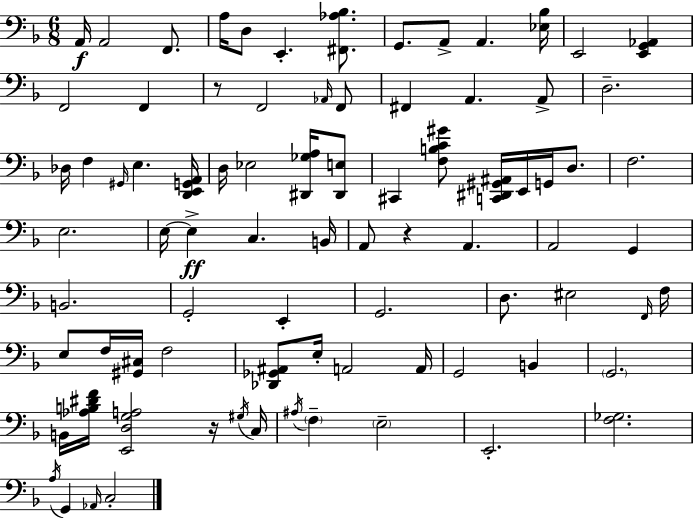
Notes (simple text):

A2/s A2/h F2/e. A3/s D3/e E2/q. [F#2,Ab3,Bb3]/e. G2/e. A2/e A2/q. [Eb3,Bb3]/s E2/h [E2,G2,Ab2]/q F2/h F2/q R/e F2/h {Ab2/s} F2/e F#2/q A2/q. A2/e D3/h. Db3/s F3/q {G#2/s} E3/q. [D2,E2,G2,A2]/s D3/s Eb3/h [D#2,Gb3,A3]/s [D#2,E3]/e C#2/q [F3,B3,C4,G#4]/e [C2,D#2,G#2,A#2]/s E2/s G2/s D3/e. F3/h. E3/h. E3/s E3/q C3/q. B2/s A2/e R/q A2/q. A2/h G2/q B2/h. G2/h E2/q G2/h. D3/e. E#3/h {F2/s} F3/s E3/e F3/s [G#2,C#3]/s F3/h [Db2,Gb2,A#2]/e E3/s A2/h A2/s G2/h B2/q G2/h. B2/s [Ab3,B3,D#4,F4]/s [E2,D3,G3,A3]/h R/s {G#3/s} C3/s {A#3/s} F3/q E3/h E2/h. [F3,Gb3]/h. {A3/s} G2/q {Ab2/s} C3/h